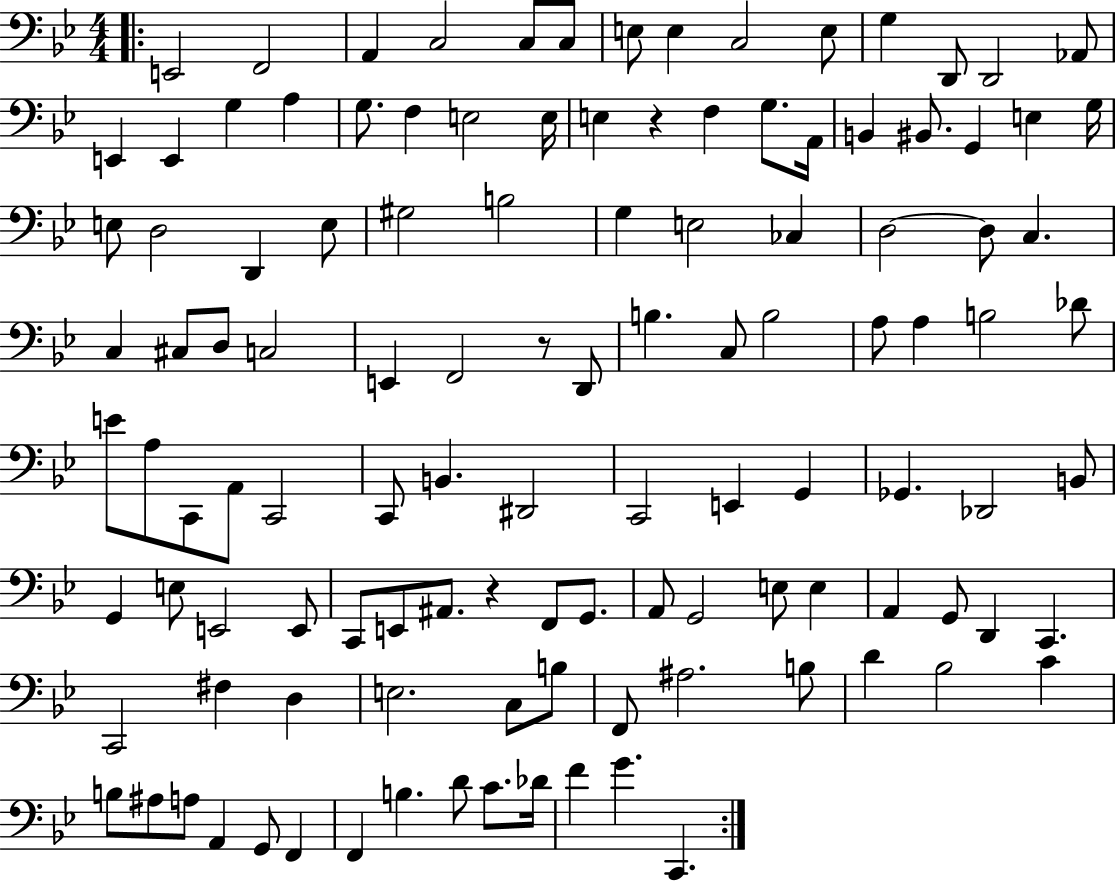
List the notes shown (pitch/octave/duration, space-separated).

E2/h F2/h A2/q C3/h C3/e C3/e E3/e E3/q C3/h E3/e G3/q D2/e D2/h Ab2/e E2/q E2/q G3/q A3/q G3/e. F3/q E3/h E3/s E3/q R/q F3/q G3/e. A2/s B2/q B#2/e. G2/q E3/q G3/s E3/e D3/h D2/q E3/e G#3/h B3/h G3/q E3/h Cb3/q D3/h D3/e C3/q. C3/q C#3/e D3/e C3/h E2/q F2/h R/e D2/e B3/q. C3/e B3/h A3/e A3/q B3/h Db4/e E4/e A3/e C2/e A2/e C2/h C2/e B2/q. D#2/h C2/h E2/q G2/q Gb2/q. Db2/h B2/e G2/q E3/e E2/h E2/e C2/e E2/e A#2/e. R/q F2/e G2/e. A2/e G2/h E3/e E3/q A2/q G2/e D2/q C2/q. C2/h F#3/q D3/q E3/h. C3/e B3/e F2/e A#3/h. B3/e D4/q Bb3/h C4/q B3/e A#3/e A3/e A2/q G2/e F2/q F2/q B3/q. D4/e C4/e. Db4/s F4/q G4/q. C2/q.